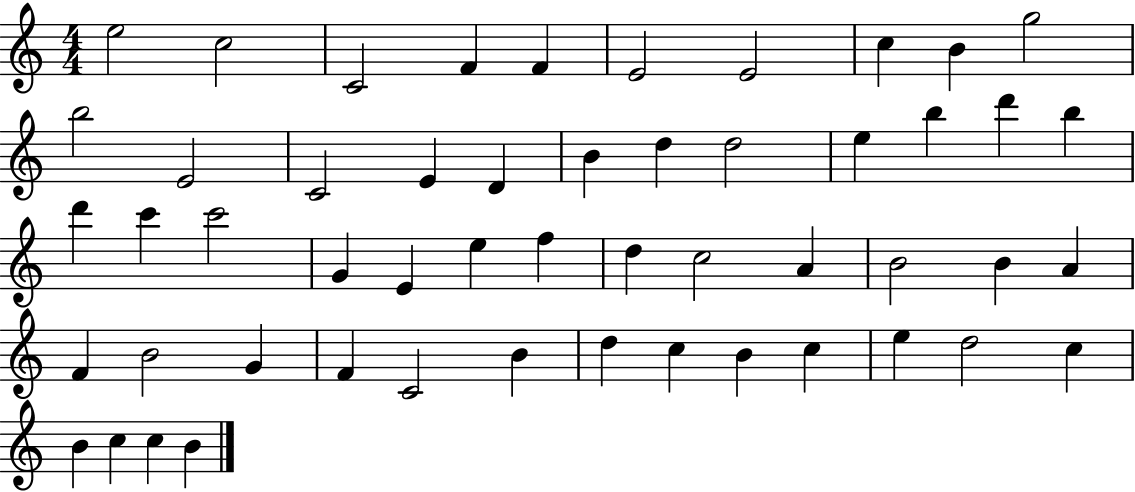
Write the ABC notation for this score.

X:1
T:
M:4/4
L:1/8
K:C
e4 c4 | C4 F2 F2 | E4 E4 | c2 B2 g4 |
b4 E4 | C4 E2 D2 | B2 d2 d4 | e2 b2 d'2 b2 |
d'2 c'2 c'4 | G2 E2 e2 f2 | d2 c4 A2 | B4 B2 A2 |
F2 B4 G2 | F2 C4 B2 | d2 c2 B2 c2 | e2 d4 c2 |
B2 c2 c2 B2 |]